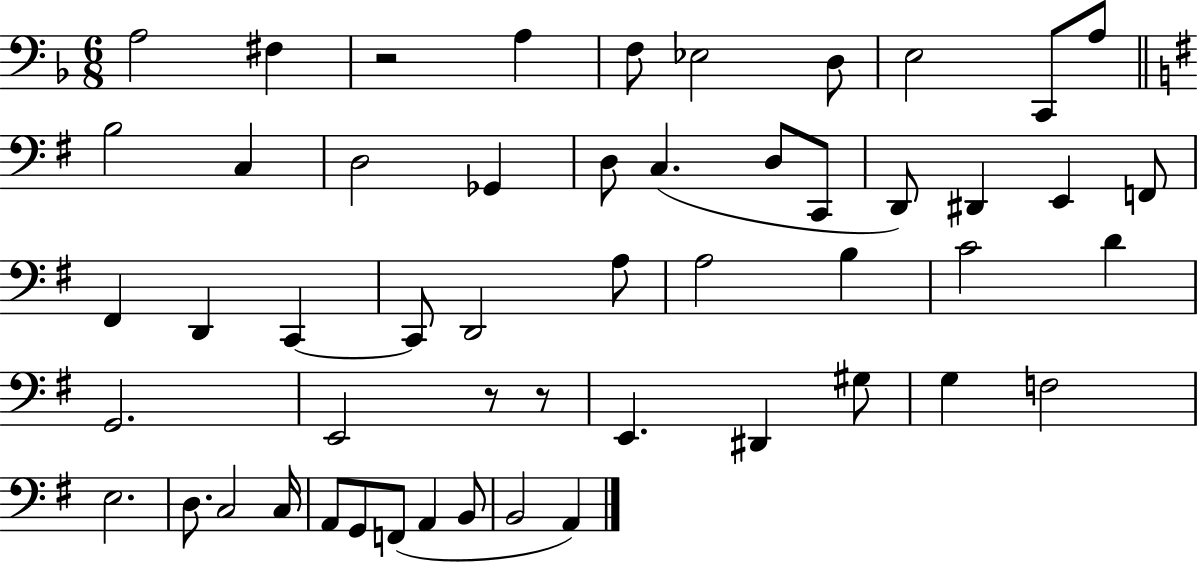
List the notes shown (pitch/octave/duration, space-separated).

A3/h F#3/q R/h A3/q F3/e Eb3/h D3/e E3/h C2/e A3/e B3/h C3/q D3/h Gb2/q D3/e C3/q. D3/e C2/e D2/e D#2/q E2/q F2/e F#2/q D2/q C2/q C2/e D2/h A3/e A3/h B3/q C4/h D4/q G2/h. E2/h R/e R/e E2/q. D#2/q G#3/e G3/q F3/h E3/h. D3/e. C3/h C3/s A2/e G2/e F2/e A2/q B2/e B2/h A2/q